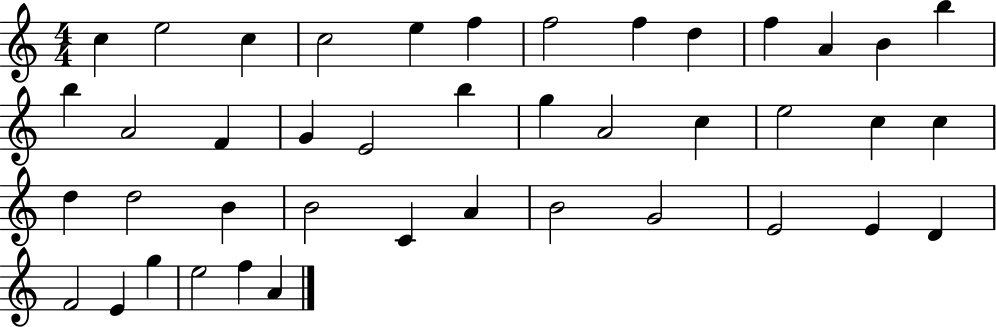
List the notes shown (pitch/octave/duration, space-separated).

C5/q E5/h C5/q C5/h E5/q F5/q F5/h F5/q D5/q F5/q A4/q B4/q B5/q B5/q A4/h F4/q G4/q E4/h B5/q G5/q A4/h C5/q E5/h C5/q C5/q D5/q D5/h B4/q B4/h C4/q A4/q B4/h G4/h E4/h E4/q D4/q F4/h E4/q G5/q E5/h F5/q A4/q